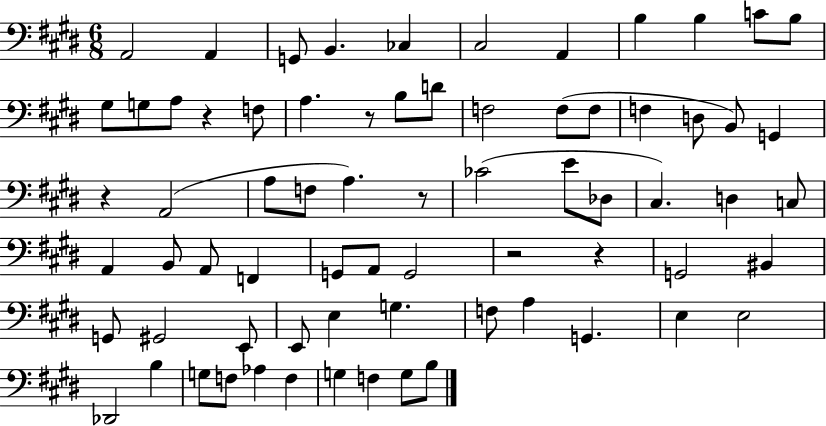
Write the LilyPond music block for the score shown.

{
  \clef bass
  \numericTimeSignature
  \time 6/8
  \key e \major
  a,2 a,4 | g,8 b,4. ces4 | cis2 a,4 | b4 b4 c'8 b8 | \break gis8 g8 a8 r4 f8 | a4. r8 b8 d'8 | f2 f8( f8 | f4 d8 b,8) g,4 | \break r4 a,2( | a8 f8 a4.) r8 | ces'2( e'8 des8 | cis4.) d4 c8 | \break a,4 b,8 a,8 f,4 | g,8 a,8 g,2 | r2 r4 | g,2 bis,4 | \break g,8 gis,2 e,8 | e,8 e4 g4. | f8 a4 g,4. | e4 e2 | \break des,2 b4 | g8 f8 aes4 f4 | g4 f4 g8 b8 | \bar "|."
}